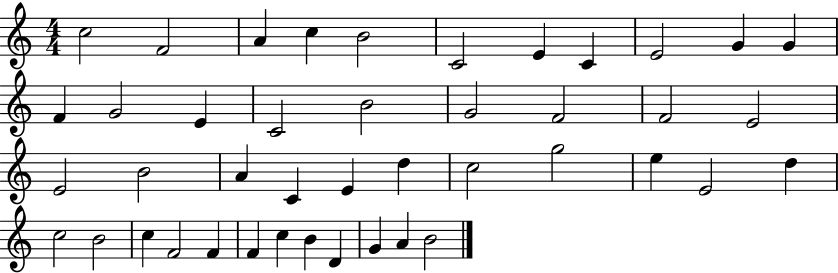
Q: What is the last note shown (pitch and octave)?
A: B4